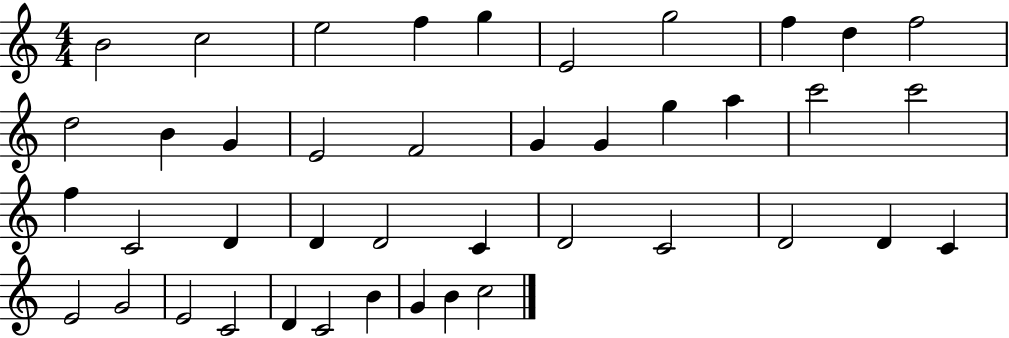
X:1
T:
M:4/4
L:1/8
K:C
B4 c4 | e4 f2 g2 | E4 g4 | f2 d2 f4 |
d4 B2 G2 | E4 F4 | G2 G2 g2 a2 | c'4 c'4 |
f2 C4 D2 | D2 D4 C2 | D4 C4 | D4 D2 C2 |
E4 G4 | E4 C4 | D2 C4 B2 | G2 B2 c4 |]